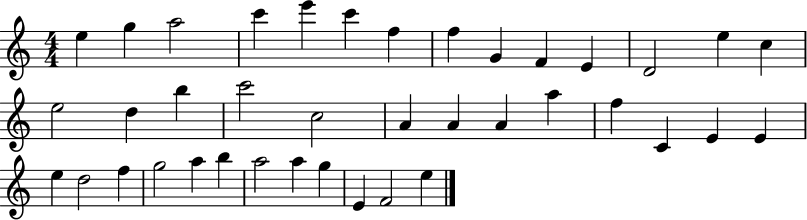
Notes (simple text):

E5/q G5/q A5/h C6/q E6/q C6/q F5/q F5/q G4/q F4/q E4/q D4/h E5/q C5/q E5/h D5/q B5/q C6/h C5/h A4/q A4/q A4/q A5/q F5/q C4/q E4/q E4/q E5/q D5/h F5/q G5/h A5/q B5/q A5/h A5/q G5/q E4/q F4/h E5/q